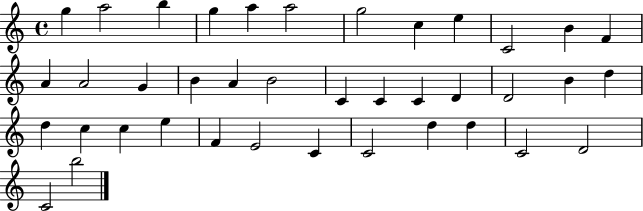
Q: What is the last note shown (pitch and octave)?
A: B5